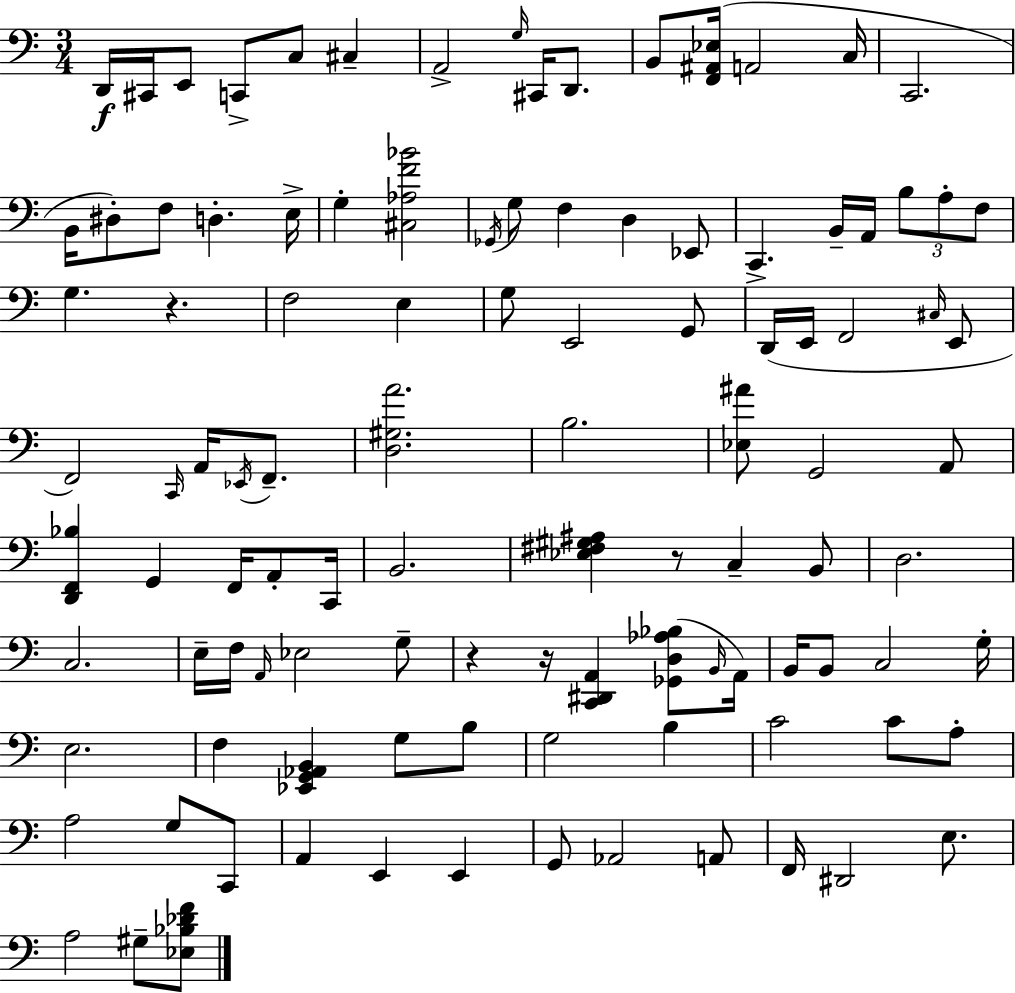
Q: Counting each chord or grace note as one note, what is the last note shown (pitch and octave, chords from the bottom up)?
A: [Eb3,Bb3,Db4,F4]